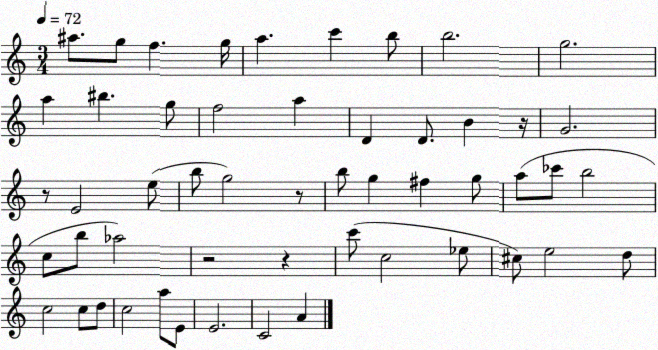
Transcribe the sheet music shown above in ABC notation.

X:1
T:
M:3/4
L:1/8
Q:1/4=72
K:C
^a3/2 g f3 g/2 | a3 c'2 b | b6 | g6 |
a2 ^b3 g | f4 a2 | D2 D3/2 B2 z/2 | G6 |
z E4 (e | b g4) z | b g2 ^f2 g | (a _c' b4 |
c b _a4) | z4 z2 | (c' c4 _e | ^c) e4 d |
c4 c d | c4 a E | E6 | C4 A2 |]